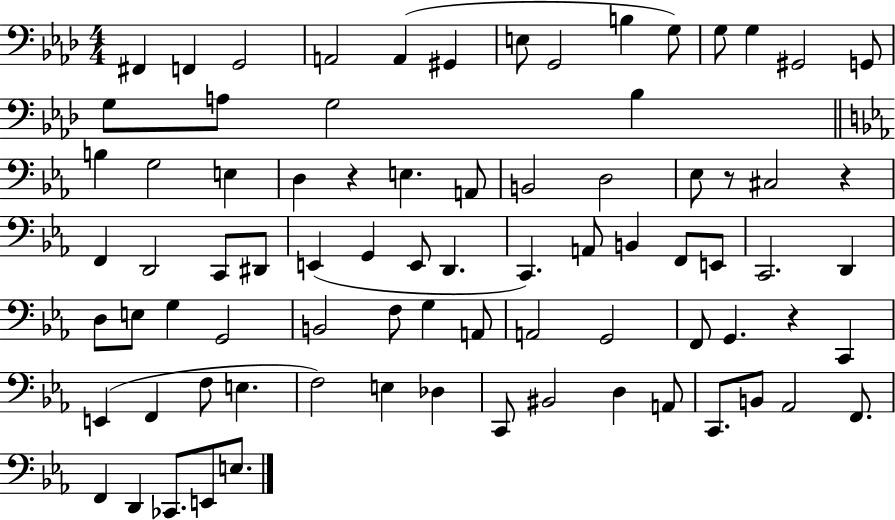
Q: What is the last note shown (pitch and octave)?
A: E3